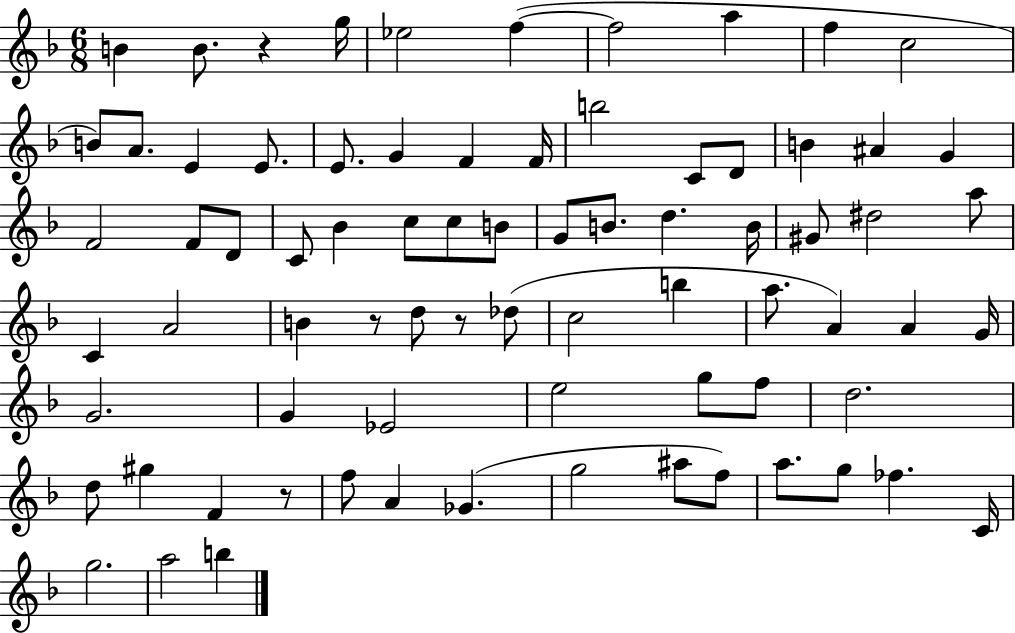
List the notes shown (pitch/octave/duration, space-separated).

B4/q B4/e. R/q G5/s Eb5/h F5/q F5/h A5/q F5/q C5/h B4/e A4/e. E4/q E4/e. E4/e. G4/q F4/q F4/s B5/h C4/e D4/e B4/q A#4/q G4/q F4/h F4/e D4/e C4/e Bb4/q C5/e C5/e B4/e G4/e B4/e. D5/q. B4/s G#4/e D#5/h A5/e C4/q A4/h B4/q R/e D5/e R/e Db5/e C5/h B5/q A5/e. A4/q A4/q G4/s G4/h. G4/q Eb4/h E5/h G5/e F5/e D5/h. D5/e G#5/q F4/q R/e F5/e A4/q Gb4/q. G5/h A#5/e F5/e A5/e. G5/e Fb5/q. C4/s G5/h. A5/h B5/q